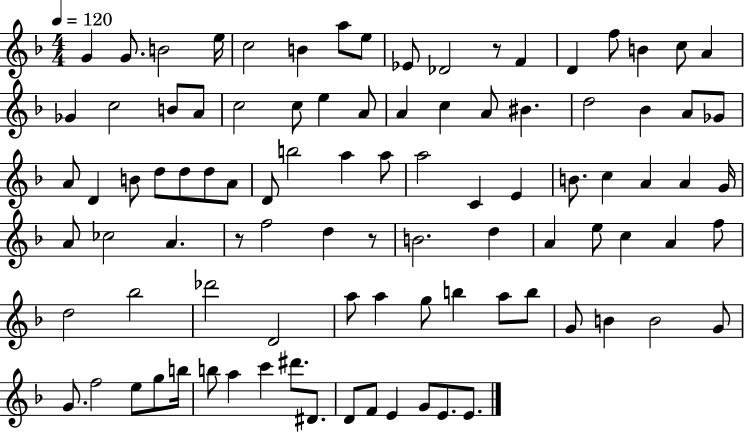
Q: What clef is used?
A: treble